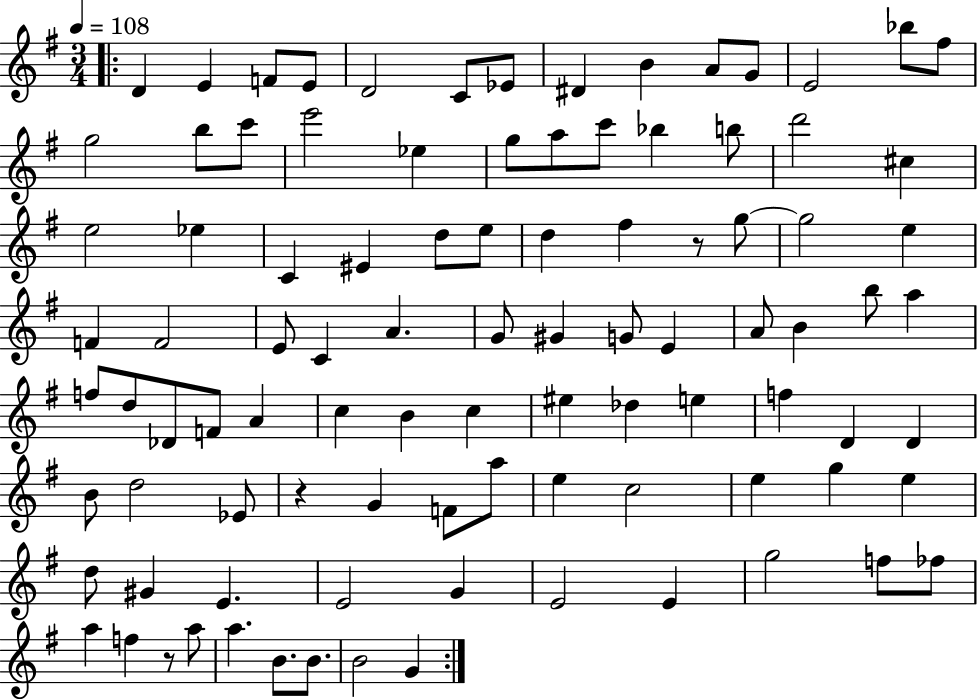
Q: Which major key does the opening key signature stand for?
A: G major